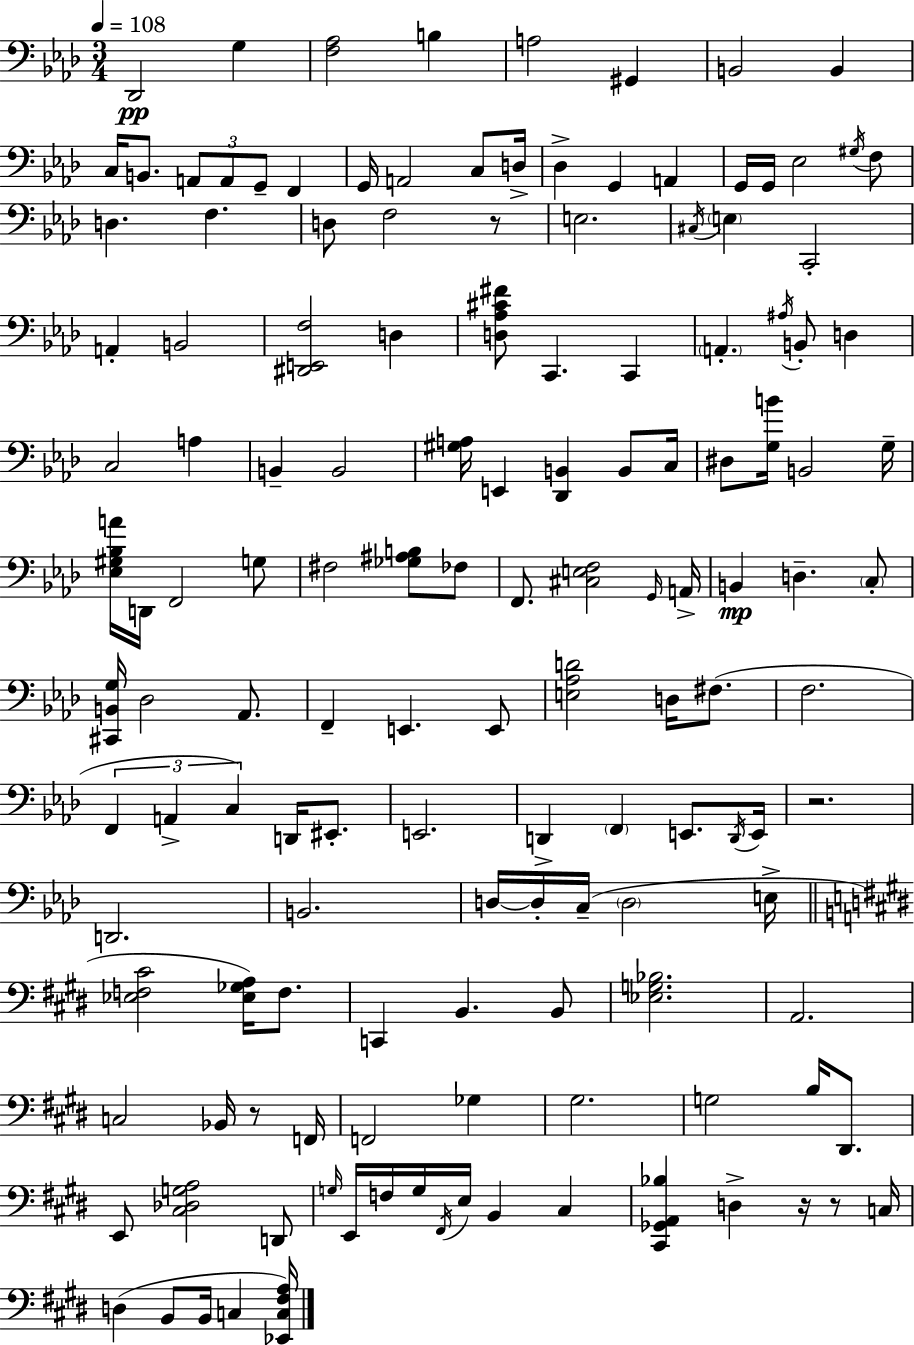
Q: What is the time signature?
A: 3/4